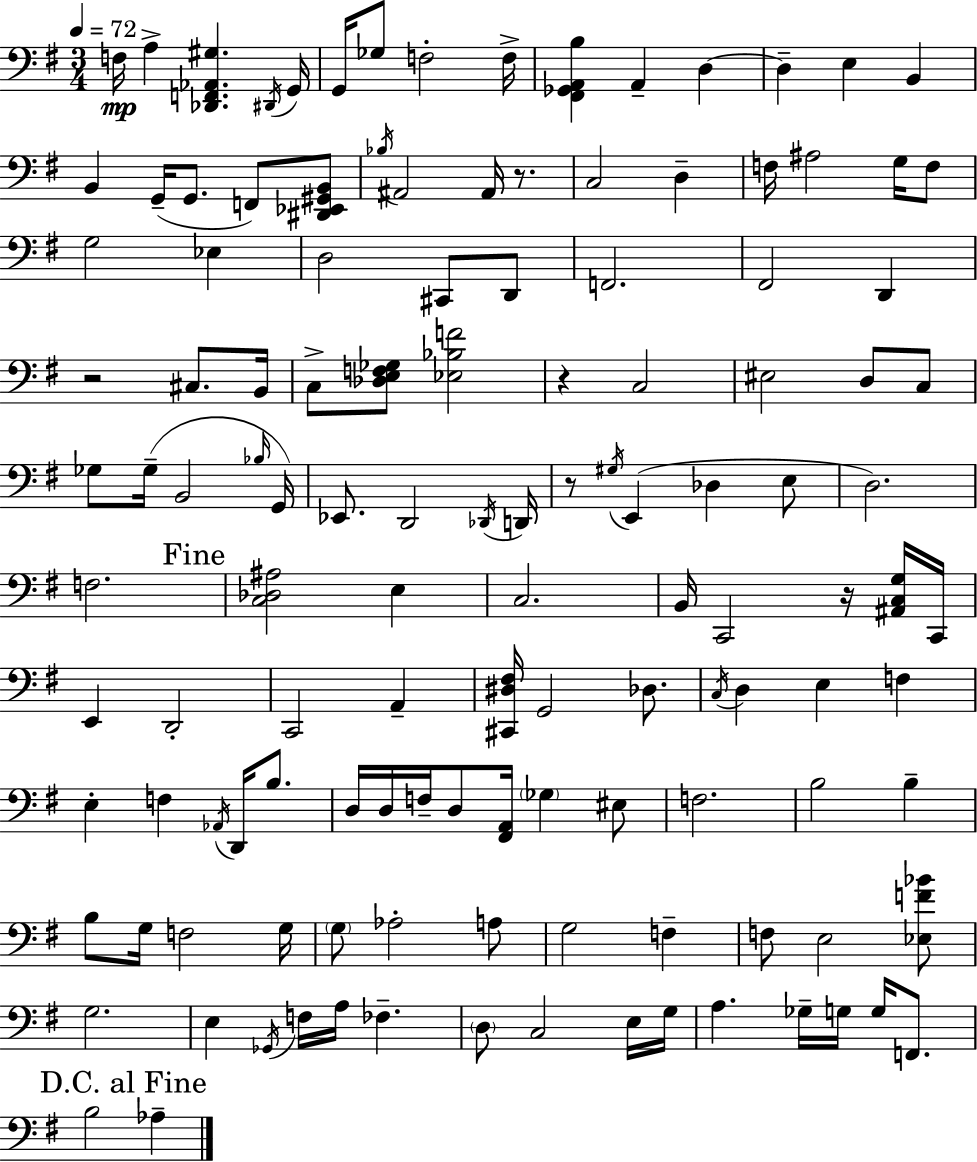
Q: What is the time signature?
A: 3/4